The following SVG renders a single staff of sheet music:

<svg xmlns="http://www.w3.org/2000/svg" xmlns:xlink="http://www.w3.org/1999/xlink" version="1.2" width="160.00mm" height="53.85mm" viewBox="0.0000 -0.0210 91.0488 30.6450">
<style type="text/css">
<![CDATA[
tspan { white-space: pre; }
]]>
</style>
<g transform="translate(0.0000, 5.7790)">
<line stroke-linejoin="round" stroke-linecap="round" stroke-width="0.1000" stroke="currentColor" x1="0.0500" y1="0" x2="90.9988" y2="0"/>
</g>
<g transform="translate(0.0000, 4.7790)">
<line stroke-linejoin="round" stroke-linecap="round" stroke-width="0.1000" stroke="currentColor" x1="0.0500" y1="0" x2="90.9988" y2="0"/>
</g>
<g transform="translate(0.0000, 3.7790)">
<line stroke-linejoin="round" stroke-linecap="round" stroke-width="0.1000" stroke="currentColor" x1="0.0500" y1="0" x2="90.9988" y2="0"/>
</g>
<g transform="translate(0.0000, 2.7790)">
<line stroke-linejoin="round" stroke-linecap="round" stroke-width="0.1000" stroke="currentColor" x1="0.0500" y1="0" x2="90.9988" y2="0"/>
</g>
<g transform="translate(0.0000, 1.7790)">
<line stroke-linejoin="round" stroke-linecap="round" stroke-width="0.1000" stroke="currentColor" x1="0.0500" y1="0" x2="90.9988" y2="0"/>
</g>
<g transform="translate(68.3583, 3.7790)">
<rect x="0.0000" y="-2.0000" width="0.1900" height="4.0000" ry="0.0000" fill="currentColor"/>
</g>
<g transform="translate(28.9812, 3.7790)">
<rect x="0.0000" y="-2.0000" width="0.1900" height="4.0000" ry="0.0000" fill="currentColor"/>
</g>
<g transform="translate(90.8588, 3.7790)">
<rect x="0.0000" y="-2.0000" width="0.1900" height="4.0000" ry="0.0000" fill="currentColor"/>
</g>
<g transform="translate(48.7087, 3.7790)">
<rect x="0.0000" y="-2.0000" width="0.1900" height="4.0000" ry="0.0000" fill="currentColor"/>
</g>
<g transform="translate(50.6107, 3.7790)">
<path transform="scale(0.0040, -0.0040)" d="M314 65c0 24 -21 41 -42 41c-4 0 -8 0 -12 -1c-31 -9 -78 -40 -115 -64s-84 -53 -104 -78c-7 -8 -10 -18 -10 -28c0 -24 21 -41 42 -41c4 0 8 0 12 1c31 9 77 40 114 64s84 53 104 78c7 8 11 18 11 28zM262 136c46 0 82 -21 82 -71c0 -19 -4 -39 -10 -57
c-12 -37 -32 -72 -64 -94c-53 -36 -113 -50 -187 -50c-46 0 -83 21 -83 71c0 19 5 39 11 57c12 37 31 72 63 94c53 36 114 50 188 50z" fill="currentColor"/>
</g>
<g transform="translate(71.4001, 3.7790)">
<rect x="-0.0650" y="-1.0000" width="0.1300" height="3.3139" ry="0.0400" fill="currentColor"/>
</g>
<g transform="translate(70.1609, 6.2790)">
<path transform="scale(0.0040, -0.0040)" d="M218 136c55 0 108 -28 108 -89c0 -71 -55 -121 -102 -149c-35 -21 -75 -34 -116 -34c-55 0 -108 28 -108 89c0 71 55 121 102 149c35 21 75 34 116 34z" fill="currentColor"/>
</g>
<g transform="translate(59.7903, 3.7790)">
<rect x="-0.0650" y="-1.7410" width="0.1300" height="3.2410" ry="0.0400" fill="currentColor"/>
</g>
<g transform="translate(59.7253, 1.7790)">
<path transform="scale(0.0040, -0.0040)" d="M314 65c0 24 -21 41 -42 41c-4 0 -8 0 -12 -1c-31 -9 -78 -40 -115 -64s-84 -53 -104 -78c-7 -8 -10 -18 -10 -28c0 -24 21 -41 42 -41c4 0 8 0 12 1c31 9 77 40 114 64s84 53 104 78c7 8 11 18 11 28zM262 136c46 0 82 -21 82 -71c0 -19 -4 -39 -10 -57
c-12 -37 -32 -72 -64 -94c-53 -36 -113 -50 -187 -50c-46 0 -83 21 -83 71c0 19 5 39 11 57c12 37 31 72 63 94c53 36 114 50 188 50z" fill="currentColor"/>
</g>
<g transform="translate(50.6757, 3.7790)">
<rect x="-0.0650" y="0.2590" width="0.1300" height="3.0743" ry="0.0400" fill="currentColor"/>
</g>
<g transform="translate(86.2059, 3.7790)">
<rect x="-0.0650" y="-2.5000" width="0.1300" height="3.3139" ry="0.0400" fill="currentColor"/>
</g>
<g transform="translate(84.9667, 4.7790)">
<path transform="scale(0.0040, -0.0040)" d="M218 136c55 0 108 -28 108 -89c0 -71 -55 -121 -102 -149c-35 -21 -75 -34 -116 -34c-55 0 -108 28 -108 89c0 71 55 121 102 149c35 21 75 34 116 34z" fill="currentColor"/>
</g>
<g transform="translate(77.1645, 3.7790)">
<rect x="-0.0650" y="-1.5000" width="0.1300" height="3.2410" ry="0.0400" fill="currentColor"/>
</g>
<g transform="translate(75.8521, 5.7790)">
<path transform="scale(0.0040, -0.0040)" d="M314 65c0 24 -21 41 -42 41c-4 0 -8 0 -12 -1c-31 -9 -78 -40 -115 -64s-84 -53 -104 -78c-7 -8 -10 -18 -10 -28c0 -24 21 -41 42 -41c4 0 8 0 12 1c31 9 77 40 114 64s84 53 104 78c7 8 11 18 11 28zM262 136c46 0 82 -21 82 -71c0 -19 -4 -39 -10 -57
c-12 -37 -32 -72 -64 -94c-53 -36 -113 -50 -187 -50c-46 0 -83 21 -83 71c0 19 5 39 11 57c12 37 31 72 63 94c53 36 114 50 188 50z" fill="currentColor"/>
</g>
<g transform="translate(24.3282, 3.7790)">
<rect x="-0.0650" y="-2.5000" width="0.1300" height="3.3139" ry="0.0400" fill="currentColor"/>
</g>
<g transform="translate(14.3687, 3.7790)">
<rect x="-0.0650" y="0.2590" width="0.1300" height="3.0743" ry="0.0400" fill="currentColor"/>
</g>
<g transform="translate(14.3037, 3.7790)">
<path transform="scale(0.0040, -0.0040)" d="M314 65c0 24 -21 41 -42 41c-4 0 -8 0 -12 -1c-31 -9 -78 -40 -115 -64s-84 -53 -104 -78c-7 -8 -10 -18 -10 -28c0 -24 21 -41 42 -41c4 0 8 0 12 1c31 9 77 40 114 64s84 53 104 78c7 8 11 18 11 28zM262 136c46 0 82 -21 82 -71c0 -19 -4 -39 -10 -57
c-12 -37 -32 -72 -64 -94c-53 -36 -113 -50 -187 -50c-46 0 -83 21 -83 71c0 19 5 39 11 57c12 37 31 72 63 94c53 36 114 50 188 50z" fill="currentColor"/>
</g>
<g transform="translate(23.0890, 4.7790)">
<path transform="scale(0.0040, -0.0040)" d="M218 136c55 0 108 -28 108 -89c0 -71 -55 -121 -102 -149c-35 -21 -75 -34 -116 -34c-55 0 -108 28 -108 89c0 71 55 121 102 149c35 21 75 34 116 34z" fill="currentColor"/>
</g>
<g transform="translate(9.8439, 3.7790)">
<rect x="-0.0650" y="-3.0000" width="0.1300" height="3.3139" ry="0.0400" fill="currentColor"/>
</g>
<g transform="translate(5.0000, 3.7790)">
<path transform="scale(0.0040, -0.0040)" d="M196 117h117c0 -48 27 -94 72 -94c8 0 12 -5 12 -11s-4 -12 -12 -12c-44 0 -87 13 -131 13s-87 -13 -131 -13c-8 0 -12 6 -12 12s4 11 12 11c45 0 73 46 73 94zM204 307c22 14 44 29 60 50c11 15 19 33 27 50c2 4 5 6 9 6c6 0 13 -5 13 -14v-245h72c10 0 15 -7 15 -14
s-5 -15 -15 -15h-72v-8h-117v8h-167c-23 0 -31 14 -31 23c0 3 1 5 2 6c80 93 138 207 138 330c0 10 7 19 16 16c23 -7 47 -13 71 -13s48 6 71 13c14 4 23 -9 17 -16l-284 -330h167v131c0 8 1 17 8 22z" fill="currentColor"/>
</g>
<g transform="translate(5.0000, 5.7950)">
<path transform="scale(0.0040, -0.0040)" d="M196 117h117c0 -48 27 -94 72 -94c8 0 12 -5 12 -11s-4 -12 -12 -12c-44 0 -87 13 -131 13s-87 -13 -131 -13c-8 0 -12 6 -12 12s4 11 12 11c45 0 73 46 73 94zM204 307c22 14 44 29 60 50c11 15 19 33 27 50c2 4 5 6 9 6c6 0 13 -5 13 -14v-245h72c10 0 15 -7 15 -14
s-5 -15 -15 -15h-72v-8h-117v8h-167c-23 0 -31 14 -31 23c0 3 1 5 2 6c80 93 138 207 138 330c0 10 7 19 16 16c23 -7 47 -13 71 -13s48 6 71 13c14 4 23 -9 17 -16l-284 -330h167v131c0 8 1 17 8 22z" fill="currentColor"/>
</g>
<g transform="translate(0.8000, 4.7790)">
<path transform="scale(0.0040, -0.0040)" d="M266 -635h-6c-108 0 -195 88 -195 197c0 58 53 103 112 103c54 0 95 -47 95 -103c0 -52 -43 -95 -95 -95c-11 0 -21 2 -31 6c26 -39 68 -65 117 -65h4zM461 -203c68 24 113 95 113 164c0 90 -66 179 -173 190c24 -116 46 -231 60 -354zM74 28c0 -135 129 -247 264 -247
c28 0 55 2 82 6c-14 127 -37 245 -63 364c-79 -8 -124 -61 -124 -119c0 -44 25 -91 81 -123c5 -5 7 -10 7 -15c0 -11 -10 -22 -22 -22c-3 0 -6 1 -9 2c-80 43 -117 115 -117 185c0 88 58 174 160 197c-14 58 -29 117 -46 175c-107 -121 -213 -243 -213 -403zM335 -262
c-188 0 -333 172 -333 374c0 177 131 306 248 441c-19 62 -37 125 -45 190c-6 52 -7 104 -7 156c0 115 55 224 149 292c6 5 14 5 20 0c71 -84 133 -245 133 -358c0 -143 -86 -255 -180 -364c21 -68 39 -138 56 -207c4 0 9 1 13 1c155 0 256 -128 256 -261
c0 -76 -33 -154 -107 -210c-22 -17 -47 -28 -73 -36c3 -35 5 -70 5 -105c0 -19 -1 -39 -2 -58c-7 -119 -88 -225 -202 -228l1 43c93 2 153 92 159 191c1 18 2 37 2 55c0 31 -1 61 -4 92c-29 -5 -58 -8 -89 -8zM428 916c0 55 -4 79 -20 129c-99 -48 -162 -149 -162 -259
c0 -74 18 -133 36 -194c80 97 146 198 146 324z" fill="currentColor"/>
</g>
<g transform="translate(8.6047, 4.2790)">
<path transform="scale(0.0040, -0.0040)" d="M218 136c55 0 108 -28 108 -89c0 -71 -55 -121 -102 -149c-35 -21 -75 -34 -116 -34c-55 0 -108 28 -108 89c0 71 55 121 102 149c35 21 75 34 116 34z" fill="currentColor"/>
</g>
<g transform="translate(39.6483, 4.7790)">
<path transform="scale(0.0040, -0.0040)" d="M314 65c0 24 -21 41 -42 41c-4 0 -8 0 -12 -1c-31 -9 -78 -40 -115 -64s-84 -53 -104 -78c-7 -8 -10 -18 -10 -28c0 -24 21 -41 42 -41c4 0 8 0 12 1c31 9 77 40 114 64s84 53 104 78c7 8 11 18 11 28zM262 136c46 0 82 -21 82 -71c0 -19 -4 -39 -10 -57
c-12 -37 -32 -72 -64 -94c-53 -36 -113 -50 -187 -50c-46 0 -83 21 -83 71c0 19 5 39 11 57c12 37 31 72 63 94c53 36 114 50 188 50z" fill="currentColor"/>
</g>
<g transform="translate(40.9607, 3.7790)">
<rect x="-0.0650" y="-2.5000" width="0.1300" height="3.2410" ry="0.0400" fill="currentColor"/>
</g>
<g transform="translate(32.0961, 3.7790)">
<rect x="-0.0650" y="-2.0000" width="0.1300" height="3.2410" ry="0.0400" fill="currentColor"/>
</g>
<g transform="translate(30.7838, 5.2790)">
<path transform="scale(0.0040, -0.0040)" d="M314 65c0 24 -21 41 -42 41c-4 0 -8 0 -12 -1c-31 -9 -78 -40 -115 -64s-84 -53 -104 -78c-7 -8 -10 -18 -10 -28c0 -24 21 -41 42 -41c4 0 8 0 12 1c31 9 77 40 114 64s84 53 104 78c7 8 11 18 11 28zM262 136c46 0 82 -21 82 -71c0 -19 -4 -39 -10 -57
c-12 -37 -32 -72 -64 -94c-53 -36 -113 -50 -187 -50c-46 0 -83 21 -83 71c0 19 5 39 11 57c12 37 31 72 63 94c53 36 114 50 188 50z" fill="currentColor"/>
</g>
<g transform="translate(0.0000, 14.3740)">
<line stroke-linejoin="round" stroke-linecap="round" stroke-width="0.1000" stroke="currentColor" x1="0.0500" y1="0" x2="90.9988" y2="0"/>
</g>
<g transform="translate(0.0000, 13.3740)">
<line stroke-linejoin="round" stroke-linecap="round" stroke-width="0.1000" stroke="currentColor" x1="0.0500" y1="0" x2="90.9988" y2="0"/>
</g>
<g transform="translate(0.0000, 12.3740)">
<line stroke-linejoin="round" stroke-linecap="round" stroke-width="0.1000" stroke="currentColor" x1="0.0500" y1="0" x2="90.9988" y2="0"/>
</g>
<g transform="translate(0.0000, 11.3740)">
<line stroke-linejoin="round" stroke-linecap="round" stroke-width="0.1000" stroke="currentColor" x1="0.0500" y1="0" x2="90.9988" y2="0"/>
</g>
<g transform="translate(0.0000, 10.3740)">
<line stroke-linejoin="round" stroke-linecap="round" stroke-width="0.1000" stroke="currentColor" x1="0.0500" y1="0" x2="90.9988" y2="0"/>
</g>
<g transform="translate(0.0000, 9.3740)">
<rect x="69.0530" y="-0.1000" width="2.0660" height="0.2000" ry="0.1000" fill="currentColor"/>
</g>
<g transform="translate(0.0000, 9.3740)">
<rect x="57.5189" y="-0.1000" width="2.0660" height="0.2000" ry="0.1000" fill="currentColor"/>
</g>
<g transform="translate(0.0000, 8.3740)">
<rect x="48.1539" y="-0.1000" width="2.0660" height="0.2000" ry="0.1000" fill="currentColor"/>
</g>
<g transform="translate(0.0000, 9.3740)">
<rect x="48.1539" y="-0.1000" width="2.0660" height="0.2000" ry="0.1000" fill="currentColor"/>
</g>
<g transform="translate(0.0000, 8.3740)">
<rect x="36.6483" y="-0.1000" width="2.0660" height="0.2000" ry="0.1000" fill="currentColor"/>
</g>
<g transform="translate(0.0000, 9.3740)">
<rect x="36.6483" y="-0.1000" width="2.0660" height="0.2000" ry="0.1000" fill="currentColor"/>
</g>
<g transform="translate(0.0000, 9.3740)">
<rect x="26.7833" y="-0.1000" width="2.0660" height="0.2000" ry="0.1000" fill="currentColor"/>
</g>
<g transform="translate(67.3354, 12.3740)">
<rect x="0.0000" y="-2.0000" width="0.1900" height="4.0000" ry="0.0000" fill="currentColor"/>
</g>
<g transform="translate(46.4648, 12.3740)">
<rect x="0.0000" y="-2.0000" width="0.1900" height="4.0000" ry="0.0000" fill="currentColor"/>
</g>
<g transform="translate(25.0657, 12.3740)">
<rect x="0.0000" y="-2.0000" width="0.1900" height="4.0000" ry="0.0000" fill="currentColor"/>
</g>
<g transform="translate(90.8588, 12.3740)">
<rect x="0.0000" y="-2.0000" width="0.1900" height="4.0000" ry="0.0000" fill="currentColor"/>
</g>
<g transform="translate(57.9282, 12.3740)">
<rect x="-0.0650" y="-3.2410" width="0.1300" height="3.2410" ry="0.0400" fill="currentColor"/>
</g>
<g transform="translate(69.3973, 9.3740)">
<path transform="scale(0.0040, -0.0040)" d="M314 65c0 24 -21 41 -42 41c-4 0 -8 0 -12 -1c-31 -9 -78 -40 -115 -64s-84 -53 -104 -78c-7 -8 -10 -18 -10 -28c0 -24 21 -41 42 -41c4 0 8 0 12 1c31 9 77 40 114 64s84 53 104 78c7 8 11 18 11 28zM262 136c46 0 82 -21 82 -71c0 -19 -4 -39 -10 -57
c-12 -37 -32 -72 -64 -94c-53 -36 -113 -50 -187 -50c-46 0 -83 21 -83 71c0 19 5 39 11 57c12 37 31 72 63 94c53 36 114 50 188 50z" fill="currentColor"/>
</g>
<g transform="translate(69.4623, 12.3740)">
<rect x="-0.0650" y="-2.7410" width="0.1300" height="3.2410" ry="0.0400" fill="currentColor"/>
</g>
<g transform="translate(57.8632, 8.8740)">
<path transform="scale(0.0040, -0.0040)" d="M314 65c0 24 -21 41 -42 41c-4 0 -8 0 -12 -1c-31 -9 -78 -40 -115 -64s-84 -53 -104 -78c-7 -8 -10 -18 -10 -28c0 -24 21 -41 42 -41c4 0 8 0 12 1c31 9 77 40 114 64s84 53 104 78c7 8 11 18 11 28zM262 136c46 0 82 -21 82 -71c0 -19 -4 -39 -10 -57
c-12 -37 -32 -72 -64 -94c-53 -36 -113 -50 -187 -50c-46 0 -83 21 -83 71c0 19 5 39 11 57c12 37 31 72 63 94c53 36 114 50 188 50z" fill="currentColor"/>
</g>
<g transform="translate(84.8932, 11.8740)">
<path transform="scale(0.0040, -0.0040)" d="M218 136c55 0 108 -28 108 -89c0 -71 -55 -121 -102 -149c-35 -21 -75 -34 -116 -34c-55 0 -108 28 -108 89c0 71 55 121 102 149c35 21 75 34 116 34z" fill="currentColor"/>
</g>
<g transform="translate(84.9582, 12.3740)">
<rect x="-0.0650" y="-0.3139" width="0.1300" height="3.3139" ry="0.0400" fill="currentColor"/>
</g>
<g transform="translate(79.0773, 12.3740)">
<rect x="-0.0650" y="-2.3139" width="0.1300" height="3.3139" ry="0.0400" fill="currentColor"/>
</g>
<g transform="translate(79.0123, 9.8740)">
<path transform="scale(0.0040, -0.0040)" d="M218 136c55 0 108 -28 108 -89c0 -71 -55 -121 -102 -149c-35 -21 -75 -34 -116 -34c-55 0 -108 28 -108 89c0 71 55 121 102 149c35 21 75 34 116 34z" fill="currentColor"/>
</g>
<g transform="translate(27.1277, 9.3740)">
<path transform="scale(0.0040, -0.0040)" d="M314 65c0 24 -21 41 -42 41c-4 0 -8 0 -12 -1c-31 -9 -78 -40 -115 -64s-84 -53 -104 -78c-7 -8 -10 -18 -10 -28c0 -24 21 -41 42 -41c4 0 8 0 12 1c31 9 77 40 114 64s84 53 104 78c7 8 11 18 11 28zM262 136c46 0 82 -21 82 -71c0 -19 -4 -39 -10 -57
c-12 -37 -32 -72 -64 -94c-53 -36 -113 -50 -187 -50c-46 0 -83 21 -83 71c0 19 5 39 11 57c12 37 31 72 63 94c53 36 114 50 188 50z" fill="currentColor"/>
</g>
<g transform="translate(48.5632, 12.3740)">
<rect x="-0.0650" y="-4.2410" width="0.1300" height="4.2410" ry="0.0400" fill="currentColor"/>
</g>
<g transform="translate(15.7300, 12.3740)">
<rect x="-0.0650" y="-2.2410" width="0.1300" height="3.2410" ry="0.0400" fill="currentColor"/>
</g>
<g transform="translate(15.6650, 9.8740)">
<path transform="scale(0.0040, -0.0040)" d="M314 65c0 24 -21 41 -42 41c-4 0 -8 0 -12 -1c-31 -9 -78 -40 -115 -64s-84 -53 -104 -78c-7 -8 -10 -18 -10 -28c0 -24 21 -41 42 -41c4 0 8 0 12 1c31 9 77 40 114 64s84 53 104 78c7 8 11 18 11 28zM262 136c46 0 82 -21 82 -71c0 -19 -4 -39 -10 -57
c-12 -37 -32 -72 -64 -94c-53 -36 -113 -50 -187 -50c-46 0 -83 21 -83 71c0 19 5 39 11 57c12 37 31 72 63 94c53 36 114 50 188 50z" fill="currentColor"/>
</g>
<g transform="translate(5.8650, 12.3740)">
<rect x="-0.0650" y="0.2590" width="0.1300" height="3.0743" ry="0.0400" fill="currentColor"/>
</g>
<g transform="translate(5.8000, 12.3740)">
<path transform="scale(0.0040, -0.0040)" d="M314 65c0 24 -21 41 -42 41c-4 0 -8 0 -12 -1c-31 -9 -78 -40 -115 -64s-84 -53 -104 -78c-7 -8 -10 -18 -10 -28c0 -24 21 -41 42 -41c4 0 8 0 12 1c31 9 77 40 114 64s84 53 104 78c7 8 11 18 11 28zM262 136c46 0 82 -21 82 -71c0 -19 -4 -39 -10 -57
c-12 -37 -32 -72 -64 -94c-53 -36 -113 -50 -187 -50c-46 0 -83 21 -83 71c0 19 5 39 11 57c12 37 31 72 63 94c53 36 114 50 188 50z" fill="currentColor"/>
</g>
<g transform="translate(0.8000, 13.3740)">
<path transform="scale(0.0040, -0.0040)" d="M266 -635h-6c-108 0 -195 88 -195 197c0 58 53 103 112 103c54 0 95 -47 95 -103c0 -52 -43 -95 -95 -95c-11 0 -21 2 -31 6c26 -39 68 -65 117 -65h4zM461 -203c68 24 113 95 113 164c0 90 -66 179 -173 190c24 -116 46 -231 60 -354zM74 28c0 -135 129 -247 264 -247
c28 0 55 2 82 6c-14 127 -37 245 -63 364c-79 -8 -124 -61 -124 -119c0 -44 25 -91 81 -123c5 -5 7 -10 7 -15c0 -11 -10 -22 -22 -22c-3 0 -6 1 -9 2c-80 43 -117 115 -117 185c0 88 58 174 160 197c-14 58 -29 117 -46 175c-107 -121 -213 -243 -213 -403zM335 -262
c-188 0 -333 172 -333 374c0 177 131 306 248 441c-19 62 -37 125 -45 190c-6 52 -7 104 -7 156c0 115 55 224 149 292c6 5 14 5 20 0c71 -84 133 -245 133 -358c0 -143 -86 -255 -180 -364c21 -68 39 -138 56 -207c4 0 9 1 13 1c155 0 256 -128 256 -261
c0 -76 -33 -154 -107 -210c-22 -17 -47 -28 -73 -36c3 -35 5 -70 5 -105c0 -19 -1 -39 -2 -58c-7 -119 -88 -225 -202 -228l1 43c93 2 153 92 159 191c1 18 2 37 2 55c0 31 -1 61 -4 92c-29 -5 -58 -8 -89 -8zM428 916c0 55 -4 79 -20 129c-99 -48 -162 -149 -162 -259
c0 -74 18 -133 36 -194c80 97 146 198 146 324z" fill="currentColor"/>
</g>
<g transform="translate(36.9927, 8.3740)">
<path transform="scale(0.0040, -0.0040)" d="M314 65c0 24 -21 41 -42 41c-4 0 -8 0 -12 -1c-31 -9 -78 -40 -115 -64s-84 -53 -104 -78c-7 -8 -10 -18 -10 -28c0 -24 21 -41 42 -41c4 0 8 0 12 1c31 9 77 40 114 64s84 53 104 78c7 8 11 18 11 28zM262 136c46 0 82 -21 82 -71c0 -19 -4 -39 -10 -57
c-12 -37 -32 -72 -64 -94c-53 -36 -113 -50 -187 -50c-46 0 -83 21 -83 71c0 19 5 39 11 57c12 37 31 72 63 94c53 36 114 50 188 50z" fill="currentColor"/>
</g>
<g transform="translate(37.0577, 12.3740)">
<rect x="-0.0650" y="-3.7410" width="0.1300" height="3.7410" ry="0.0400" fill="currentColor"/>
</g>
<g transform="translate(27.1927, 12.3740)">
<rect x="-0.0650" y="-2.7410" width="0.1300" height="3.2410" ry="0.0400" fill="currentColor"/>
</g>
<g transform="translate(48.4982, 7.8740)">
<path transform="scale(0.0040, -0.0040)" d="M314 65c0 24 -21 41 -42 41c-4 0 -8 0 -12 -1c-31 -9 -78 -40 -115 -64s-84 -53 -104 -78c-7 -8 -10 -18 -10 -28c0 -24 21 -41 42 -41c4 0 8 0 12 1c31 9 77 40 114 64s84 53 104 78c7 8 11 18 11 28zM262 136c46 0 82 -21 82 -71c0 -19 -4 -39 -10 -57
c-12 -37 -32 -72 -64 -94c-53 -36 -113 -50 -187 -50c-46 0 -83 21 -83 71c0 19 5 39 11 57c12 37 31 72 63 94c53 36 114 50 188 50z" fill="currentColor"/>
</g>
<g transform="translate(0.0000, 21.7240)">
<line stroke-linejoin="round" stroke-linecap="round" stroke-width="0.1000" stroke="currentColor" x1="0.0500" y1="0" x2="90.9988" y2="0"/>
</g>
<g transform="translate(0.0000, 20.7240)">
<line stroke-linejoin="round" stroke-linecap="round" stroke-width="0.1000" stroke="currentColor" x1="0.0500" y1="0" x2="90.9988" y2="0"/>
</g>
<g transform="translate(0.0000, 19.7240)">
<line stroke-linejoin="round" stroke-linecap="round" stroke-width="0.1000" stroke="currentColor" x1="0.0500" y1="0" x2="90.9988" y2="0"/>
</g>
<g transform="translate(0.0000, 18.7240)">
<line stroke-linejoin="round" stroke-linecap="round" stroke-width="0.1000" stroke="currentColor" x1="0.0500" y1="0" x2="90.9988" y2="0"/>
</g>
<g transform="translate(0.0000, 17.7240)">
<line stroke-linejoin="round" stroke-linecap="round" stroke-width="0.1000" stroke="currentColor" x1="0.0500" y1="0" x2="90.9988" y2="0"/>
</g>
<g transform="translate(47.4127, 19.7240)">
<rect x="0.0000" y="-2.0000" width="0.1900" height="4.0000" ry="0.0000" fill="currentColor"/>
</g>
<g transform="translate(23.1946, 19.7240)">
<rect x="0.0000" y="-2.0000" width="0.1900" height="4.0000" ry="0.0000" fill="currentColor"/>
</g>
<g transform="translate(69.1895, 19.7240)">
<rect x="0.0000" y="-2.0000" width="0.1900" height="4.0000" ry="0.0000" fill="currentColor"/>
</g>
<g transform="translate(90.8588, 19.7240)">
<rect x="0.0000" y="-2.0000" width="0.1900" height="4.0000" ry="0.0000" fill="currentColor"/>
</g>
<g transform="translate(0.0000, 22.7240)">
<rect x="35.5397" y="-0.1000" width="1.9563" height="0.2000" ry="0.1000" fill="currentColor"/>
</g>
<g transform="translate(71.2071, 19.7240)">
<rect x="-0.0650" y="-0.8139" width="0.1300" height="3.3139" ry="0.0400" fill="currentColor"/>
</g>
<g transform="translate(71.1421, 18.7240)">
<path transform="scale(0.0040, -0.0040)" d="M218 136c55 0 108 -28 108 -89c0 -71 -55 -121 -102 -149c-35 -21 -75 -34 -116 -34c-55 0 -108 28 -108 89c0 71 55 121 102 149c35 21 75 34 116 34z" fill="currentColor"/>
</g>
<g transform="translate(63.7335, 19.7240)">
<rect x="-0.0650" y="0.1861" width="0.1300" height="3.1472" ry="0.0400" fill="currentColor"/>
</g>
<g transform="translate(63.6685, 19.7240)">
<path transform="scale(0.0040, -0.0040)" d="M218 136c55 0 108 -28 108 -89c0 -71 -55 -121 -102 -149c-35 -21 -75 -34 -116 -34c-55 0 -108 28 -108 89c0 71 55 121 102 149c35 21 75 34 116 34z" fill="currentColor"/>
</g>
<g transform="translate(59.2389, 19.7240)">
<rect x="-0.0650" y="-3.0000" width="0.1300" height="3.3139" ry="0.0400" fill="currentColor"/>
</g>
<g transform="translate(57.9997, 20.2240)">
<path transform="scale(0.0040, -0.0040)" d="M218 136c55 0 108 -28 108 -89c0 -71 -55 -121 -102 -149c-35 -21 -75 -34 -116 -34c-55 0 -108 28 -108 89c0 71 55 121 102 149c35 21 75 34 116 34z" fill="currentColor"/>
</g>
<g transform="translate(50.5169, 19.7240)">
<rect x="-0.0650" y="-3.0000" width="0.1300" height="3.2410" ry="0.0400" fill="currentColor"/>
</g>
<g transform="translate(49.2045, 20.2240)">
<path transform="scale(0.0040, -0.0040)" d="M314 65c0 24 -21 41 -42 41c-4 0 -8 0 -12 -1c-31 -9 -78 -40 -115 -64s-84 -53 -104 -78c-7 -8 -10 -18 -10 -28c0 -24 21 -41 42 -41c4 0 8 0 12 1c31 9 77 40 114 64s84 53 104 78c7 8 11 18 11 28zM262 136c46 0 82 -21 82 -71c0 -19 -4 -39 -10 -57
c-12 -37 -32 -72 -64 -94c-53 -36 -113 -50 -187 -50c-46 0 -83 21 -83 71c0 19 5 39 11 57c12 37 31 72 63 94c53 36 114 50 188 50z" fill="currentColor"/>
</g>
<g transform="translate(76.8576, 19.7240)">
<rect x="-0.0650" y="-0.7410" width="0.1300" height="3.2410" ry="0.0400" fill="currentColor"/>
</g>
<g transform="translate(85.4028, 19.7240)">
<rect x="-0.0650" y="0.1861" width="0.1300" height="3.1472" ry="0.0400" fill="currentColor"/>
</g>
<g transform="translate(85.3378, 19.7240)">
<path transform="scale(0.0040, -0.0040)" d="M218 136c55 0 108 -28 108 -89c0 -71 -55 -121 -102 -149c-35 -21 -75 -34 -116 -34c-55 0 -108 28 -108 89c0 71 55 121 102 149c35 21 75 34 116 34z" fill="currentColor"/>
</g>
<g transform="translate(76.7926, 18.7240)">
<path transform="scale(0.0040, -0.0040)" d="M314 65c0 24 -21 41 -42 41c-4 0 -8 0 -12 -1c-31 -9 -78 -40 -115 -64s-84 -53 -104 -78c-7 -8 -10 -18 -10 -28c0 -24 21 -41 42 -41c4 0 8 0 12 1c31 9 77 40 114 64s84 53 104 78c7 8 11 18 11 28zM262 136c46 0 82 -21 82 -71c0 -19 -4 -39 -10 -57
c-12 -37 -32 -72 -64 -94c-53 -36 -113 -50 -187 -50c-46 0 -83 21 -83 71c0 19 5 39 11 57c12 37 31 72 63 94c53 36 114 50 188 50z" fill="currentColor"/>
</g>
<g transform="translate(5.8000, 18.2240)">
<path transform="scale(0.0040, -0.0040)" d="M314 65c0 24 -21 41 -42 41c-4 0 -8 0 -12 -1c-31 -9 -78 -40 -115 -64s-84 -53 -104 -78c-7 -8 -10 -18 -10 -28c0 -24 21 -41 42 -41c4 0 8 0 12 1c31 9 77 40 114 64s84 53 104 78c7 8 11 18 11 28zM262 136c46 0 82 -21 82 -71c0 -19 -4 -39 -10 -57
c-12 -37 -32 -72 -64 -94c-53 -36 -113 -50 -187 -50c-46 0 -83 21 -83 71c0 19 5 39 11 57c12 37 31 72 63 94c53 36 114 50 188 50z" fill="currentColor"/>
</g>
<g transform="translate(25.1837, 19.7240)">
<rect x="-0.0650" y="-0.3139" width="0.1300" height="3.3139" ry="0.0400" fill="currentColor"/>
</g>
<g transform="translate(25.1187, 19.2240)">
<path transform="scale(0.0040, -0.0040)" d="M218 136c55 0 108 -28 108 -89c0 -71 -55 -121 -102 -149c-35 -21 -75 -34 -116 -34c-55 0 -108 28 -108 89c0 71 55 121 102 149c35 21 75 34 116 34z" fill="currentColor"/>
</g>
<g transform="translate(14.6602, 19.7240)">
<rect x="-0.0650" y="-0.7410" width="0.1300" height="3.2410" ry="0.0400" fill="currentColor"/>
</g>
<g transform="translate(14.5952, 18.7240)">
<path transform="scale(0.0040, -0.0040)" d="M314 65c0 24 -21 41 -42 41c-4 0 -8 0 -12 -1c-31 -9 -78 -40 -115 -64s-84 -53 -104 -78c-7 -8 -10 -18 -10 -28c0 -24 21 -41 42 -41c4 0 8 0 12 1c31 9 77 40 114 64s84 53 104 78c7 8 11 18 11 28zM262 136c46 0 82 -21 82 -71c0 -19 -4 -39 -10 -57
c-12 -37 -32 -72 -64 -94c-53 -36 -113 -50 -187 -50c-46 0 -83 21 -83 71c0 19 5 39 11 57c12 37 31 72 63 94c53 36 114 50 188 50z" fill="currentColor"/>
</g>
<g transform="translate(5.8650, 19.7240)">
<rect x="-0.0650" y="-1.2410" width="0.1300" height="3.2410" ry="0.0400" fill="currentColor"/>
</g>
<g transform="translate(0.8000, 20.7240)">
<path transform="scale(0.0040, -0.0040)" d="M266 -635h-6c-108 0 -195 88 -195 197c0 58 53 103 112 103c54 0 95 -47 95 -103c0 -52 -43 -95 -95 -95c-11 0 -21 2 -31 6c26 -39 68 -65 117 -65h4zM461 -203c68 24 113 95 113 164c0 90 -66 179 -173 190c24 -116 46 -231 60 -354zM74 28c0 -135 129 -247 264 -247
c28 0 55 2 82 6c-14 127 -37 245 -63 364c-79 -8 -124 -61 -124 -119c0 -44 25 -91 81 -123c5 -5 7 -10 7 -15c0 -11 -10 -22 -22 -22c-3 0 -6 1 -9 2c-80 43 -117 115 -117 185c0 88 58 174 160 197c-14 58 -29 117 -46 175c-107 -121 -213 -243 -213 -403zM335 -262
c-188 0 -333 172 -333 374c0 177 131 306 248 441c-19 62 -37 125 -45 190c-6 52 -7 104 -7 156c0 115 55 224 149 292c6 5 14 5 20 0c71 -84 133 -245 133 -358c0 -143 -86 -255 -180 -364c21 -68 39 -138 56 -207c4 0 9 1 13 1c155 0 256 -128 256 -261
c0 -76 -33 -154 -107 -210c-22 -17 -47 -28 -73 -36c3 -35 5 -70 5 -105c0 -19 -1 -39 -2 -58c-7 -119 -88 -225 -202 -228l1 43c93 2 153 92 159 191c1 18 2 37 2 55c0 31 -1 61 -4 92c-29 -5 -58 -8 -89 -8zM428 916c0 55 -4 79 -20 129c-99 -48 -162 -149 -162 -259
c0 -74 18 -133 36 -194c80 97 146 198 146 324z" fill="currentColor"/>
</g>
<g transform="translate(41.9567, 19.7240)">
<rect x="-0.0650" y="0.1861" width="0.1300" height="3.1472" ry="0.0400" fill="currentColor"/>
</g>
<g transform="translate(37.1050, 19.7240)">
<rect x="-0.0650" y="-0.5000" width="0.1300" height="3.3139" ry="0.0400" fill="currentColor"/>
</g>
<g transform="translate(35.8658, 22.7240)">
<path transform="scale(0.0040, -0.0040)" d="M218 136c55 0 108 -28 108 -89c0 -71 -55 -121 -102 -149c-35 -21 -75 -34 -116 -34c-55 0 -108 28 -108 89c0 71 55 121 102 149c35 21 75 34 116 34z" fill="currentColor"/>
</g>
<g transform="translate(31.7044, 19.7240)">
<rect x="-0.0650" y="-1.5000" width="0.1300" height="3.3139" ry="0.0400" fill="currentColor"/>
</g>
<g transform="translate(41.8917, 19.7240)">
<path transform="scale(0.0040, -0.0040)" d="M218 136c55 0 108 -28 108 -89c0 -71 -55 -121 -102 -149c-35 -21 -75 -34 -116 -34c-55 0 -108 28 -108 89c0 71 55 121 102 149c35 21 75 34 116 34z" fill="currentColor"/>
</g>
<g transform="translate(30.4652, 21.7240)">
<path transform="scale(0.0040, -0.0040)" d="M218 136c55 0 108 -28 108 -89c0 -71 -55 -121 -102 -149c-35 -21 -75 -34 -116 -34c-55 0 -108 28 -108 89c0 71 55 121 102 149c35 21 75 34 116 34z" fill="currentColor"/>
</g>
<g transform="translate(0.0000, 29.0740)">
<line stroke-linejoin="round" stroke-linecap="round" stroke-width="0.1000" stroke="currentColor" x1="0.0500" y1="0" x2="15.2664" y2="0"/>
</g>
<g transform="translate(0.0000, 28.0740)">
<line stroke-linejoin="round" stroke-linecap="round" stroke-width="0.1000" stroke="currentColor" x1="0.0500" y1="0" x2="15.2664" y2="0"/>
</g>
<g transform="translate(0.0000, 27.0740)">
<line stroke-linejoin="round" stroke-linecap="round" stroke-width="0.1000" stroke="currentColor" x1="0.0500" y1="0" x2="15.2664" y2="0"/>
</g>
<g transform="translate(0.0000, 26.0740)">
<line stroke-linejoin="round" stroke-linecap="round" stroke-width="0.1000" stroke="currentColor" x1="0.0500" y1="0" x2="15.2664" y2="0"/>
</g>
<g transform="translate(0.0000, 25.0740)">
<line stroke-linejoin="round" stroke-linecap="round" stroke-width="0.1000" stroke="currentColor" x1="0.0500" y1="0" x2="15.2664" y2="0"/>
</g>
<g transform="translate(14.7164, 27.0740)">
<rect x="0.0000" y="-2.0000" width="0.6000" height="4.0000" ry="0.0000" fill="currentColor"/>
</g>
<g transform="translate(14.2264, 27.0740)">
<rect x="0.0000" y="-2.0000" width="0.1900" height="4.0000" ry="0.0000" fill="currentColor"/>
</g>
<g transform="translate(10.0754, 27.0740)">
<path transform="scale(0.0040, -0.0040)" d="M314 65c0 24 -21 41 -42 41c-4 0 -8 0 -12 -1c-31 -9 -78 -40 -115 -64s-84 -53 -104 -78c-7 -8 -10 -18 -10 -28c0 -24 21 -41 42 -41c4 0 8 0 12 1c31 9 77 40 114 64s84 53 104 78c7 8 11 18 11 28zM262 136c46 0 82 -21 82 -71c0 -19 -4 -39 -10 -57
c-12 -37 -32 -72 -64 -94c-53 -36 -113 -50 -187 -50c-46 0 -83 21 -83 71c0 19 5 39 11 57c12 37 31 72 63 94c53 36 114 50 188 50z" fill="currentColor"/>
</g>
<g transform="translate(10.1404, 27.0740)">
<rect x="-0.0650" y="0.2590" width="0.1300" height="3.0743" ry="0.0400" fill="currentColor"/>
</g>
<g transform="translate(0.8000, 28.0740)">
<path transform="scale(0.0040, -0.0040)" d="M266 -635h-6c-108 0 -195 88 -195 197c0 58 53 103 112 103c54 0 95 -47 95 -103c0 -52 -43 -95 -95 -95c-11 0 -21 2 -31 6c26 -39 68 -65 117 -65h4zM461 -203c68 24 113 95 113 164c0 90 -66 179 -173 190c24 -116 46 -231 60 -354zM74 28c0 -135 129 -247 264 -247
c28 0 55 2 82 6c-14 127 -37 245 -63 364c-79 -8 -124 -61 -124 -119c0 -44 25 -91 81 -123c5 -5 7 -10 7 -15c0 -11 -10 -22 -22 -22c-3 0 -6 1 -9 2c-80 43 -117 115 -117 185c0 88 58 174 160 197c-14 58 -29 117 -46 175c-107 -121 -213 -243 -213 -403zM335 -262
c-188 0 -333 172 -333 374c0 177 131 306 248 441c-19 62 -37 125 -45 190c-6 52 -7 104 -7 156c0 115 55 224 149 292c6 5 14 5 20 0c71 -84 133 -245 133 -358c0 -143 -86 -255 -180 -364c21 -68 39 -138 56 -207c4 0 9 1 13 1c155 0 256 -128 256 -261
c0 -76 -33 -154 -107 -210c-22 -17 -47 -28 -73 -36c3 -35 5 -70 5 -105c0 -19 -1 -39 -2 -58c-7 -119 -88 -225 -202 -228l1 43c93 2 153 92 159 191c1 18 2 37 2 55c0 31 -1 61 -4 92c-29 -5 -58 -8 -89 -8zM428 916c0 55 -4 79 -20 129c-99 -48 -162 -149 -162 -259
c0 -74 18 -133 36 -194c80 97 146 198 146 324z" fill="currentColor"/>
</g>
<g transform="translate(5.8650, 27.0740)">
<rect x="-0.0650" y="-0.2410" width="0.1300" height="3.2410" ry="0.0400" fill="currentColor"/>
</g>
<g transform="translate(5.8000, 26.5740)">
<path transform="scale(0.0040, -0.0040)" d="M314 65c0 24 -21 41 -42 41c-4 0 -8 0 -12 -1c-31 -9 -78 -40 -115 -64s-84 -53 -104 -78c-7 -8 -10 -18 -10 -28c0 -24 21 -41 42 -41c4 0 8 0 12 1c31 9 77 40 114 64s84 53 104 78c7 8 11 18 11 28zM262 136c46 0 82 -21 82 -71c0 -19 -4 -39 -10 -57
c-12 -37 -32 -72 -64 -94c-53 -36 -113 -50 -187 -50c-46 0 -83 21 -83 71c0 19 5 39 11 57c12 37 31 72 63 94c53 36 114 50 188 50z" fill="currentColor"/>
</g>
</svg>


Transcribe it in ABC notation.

X:1
T:
M:4/4
L:1/8
K:C
A2 B4 G2 | F4 G4 | B4 f4 | D2 E4 G2 |
B4 g4 | a4 c'4 | d'4 b4 | a4 g2 c2 |
e4 d4 | c2 E2 C2 B2 | A4 A2 B2 | d2 d4 B2 |
c4 B4 |]